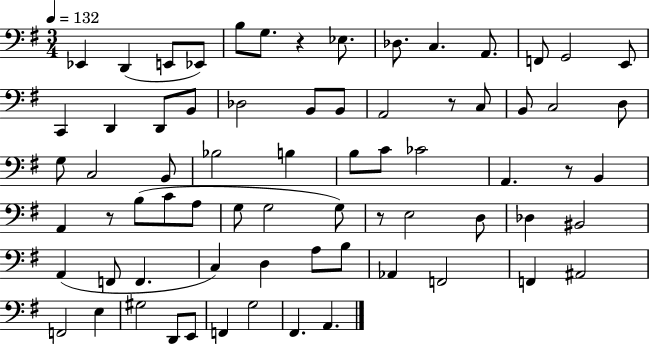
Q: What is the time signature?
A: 3/4